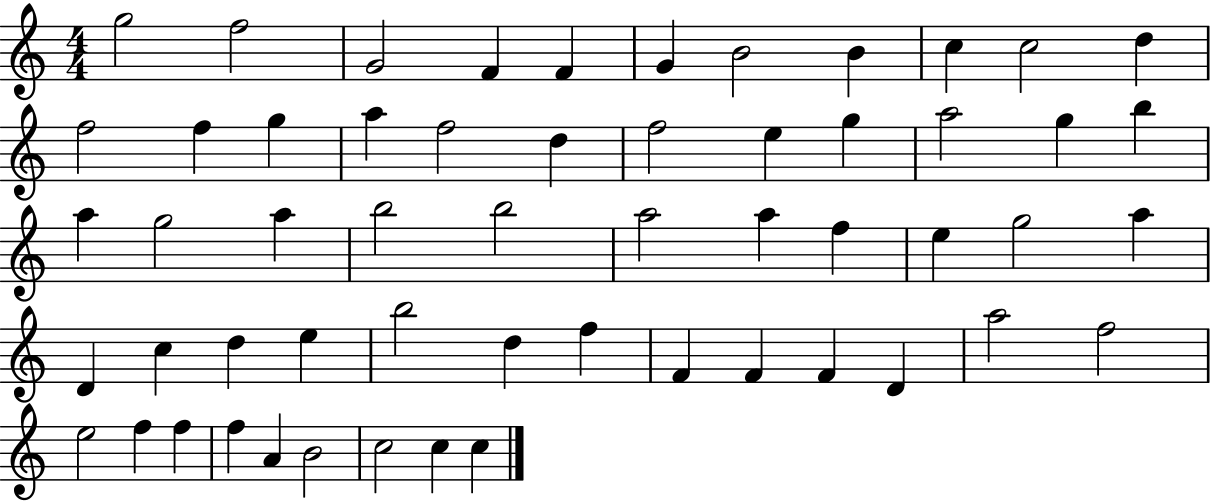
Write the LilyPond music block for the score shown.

{
  \clef treble
  \numericTimeSignature
  \time 4/4
  \key c \major
  g''2 f''2 | g'2 f'4 f'4 | g'4 b'2 b'4 | c''4 c''2 d''4 | \break f''2 f''4 g''4 | a''4 f''2 d''4 | f''2 e''4 g''4 | a''2 g''4 b''4 | \break a''4 g''2 a''4 | b''2 b''2 | a''2 a''4 f''4 | e''4 g''2 a''4 | \break d'4 c''4 d''4 e''4 | b''2 d''4 f''4 | f'4 f'4 f'4 d'4 | a''2 f''2 | \break e''2 f''4 f''4 | f''4 a'4 b'2 | c''2 c''4 c''4 | \bar "|."
}